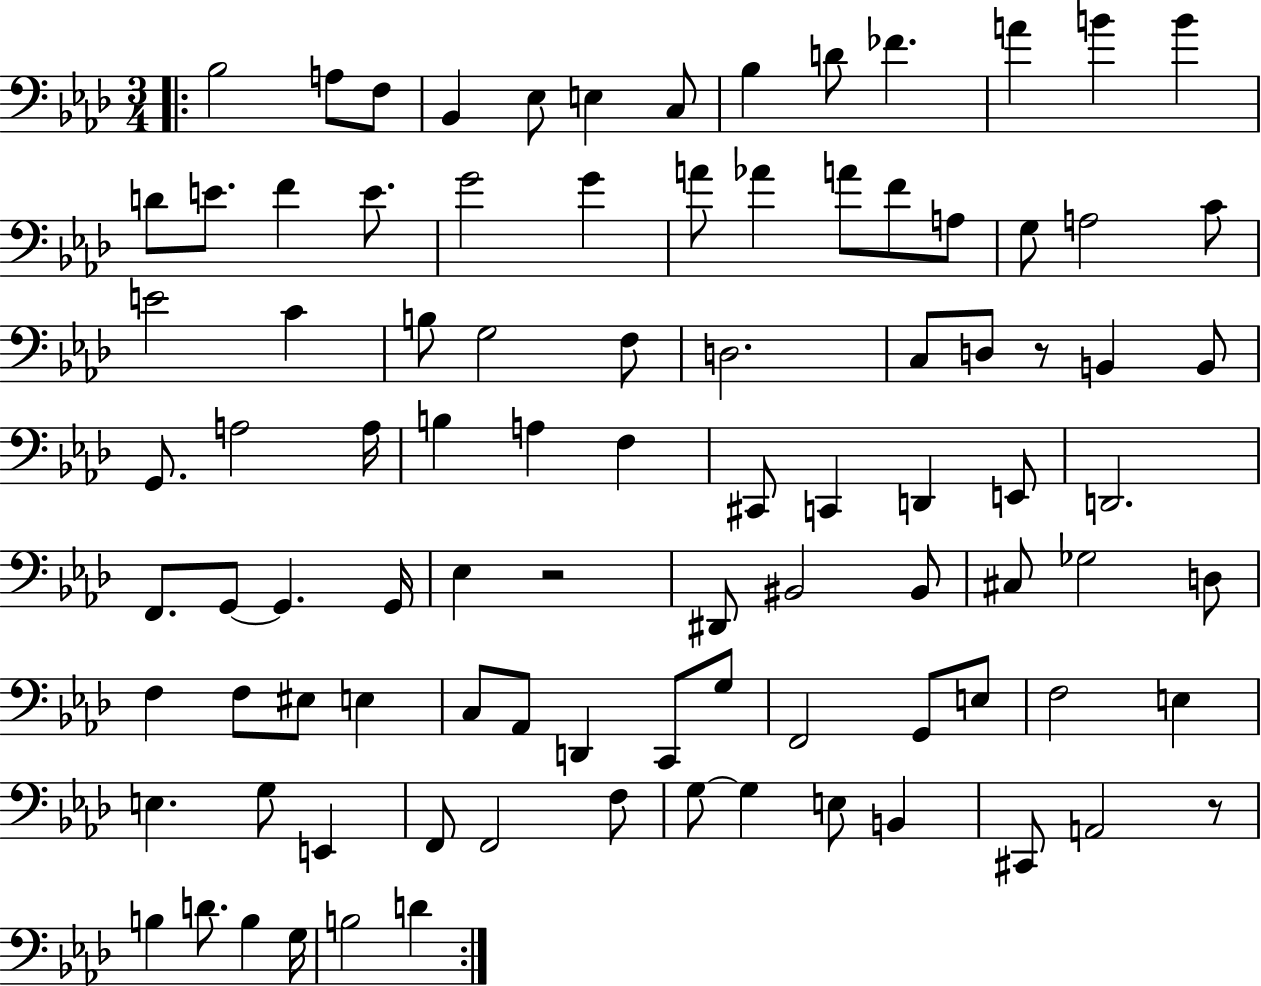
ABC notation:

X:1
T:
M:3/4
L:1/8
K:Ab clef=bass
|: B,4 =A, F, | B,,2 E, =E,2 C, | B,2 =D _F3 | =A2 =B2 =B2 |
=D =E3/2 F2 =E3/2 | G4 G2 | =A _A2 =A F =A, | G, =A,4 C |
=E4 C2 | =B, G,4 F, | =D,6 | C, =D, z =B,,2 =B,, |
G,,3/2 =A,4 =A,/2 | =B,2 =A,2 F,2 | ^C,, =C,,2 =D,,2 =E,, | =D,,6 |
F,,3/2 G,,- G,,3 G,,/2 | E,2 z4 | ^D,, ^B,,4 ^B,, | ^C, _G,4 =D, |
F,2 F, ^E, =E,2 | C, A,, =D,,2 C,, G, | F,,4 G,, =E, | F,4 =E,2 |
=E,3 G, =E,,2 | F,, F,,4 F, | G,- G,2 =E, =B,,2 | ^C,, =A,,4 z |
=B,2 =D3/2 =B,2 G,/2 | =B,4 =D2 :|